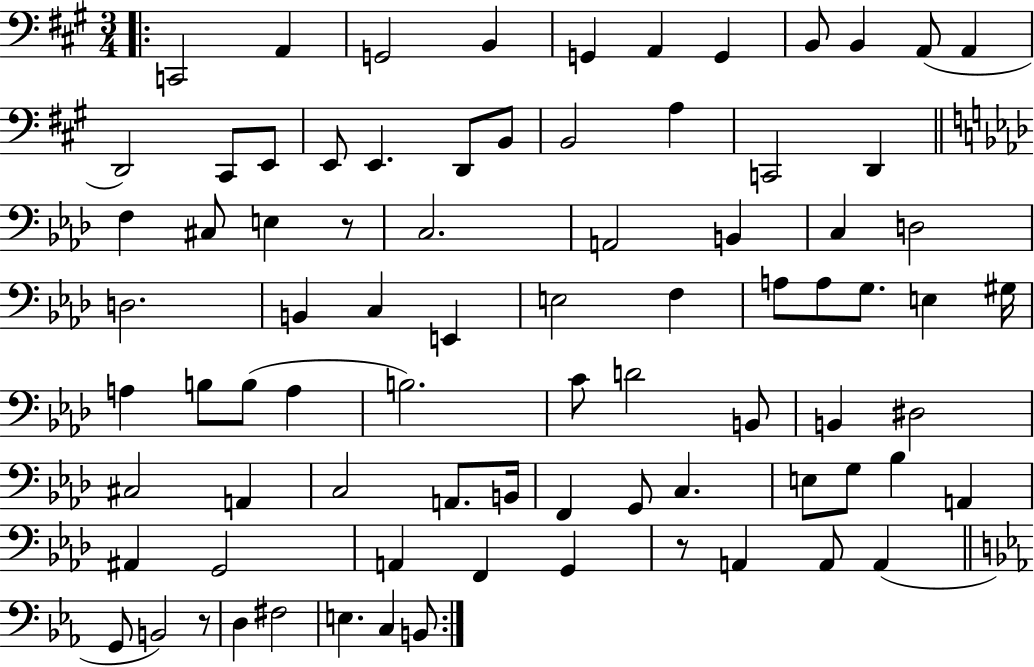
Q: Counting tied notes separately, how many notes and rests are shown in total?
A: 81